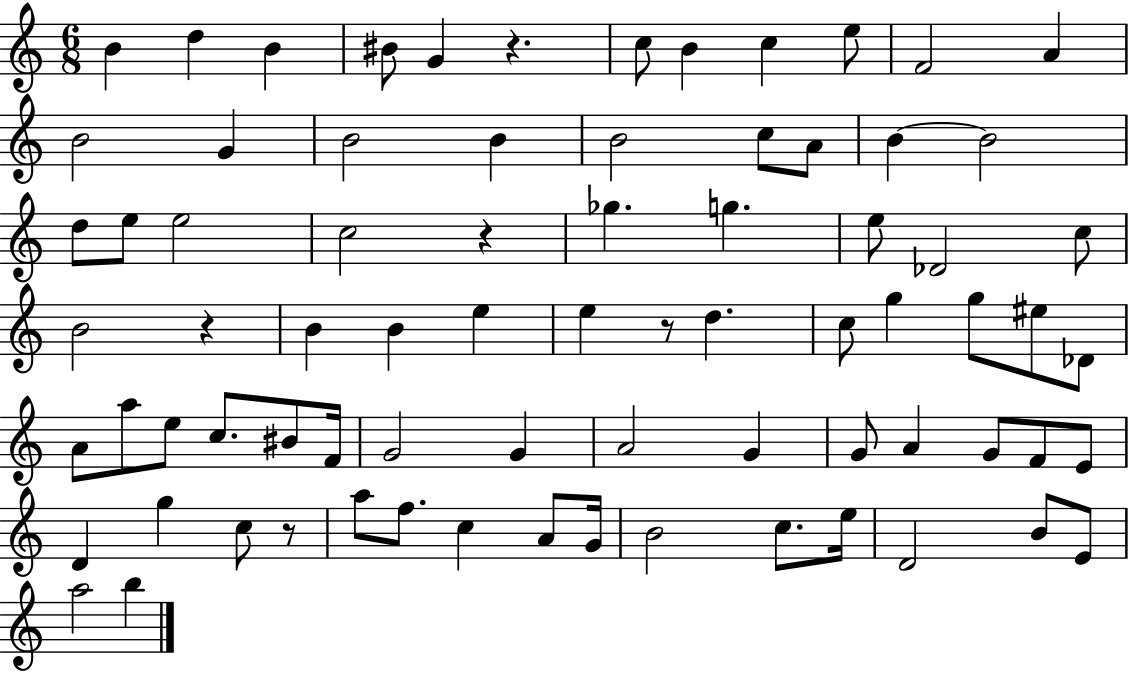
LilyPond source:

{
  \clef treble
  \numericTimeSignature
  \time 6/8
  \key c \major
  b'4 d''4 b'4 | bis'8 g'4 r4. | c''8 b'4 c''4 e''8 | f'2 a'4 | \break b'2 g'4 | b'2 b'4 | b'2 c''8 a'8 | b'4~ b'2 | \break d''8 e''8 e''2 | c''2 r4 | ges''4. g''4. | e''8 des'2 c''8 | \break b'2 r4 | b'4 b'4 e''4 | e''4 r8 d''4. | c''8 g''4 g''8 eis''8 des'8 | \break a'8 a''8 e''8 c''8. bis'8 f'16 | g'2 g'4 | a'2 g'4 | g'8 a'4 g'8 f'8 e'8 | \break d'4 g''4 c''8 r8 | a''8 f''8. c''4 a'8 g'16 | b'2 c''8. e''16 | d'2 b'8 e'8 | \break a''2 b''4 | \bar "|."
}